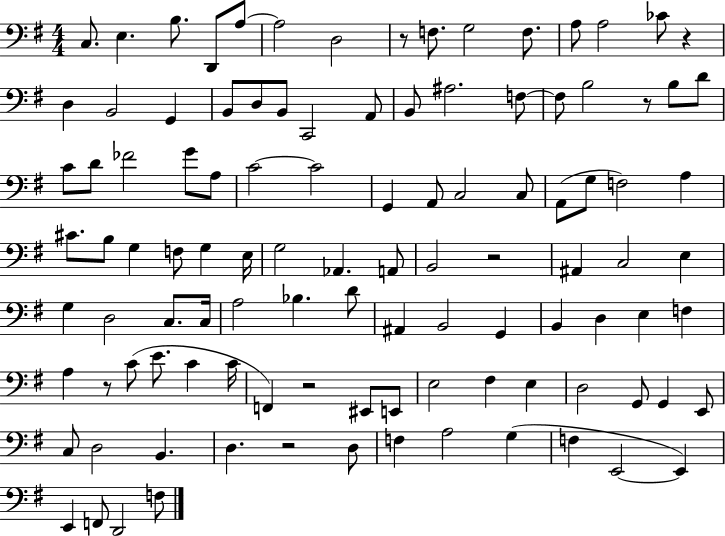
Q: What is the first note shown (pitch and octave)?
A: C3